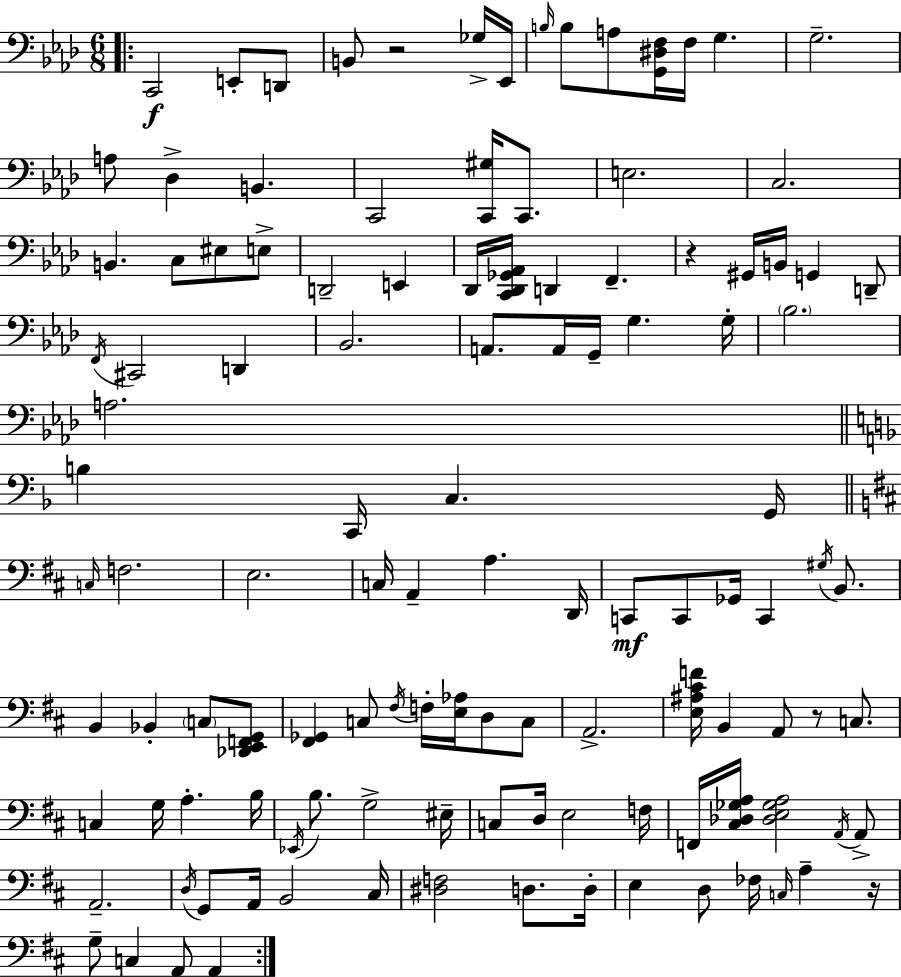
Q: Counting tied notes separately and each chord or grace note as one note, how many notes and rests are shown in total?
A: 118